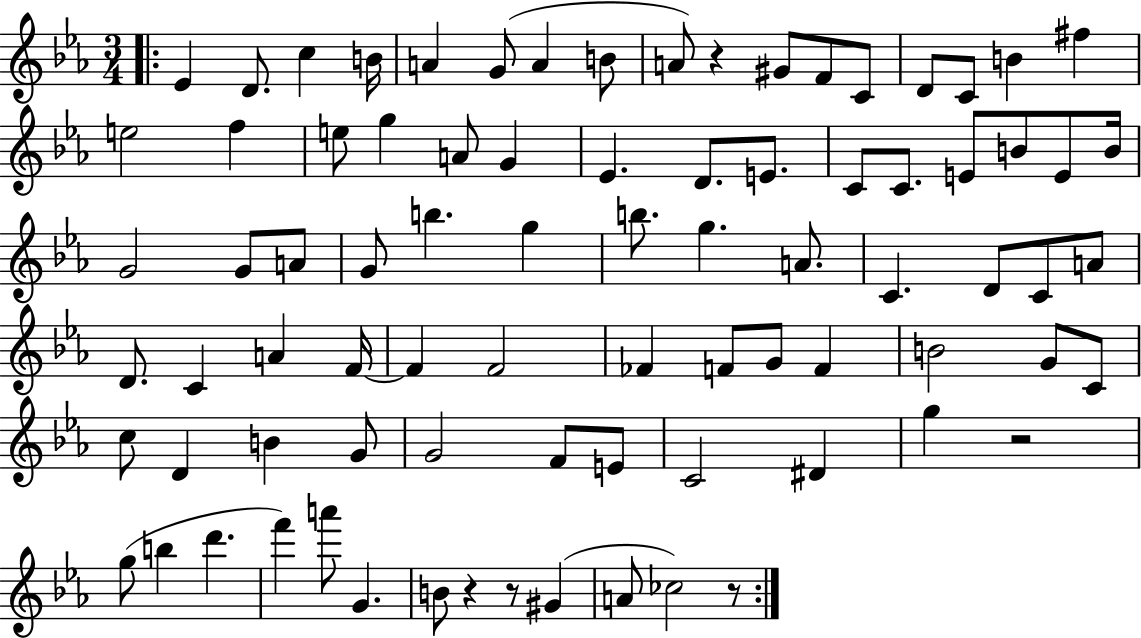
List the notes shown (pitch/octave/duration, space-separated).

Eb4/q D4/e. C5/q B4/s A4/q G4/e A4/q B4/e A4/e R/q G#4/e F4/e C4/e D4/e C4/e B4/q F#5/q E5/h F5/q E5/e G5/q A4/e G4/q Eb4/q. D4/e. E4/e. C4/e C4/e. E4/e B4/e E4/e B4/s G4/h G4/e A4/e G4/e B5/q. G5/q B5/e. G5/q. A4/e. C4/q. D4/e C4/e A4/e D4/e. C4/q A4/q F4/s F4/q F4/h Fb4/q F4/e G4/e F4/q B4/h G4/e C4/e C5/e D4/q B4/q G4/e G4/h F4/e E4/e C4/h D#4/q G5/q R/h G5/e B5/q D6/q. F6/q A6/e G4/q. B4/e R/q R/e G#4/q A4/e Cb5/h R/e